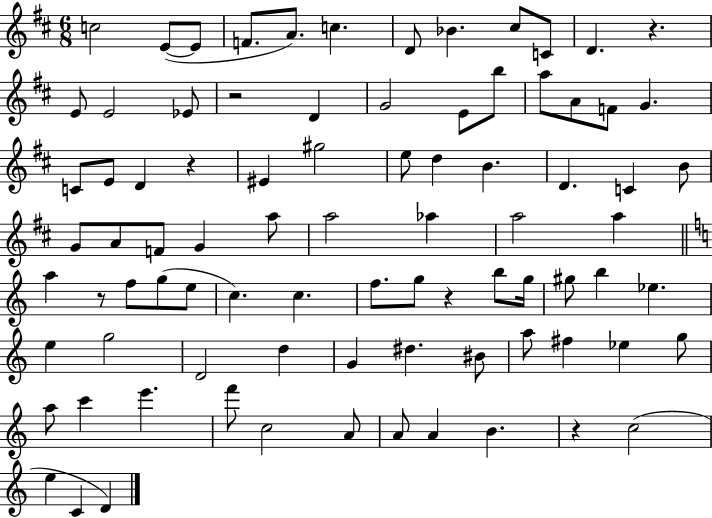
{
  \clef treble
  \numericTimeSignature
  \time 6/8
  \key d \major
  c''2 e'8~( e'8 | f'8. a'8.) c''4. | d'8 bes'4. cis''8 c'8 | d'4. r4. | \break e'8 e'2 ees'8 | r2 d'4 | g'2 e'8 b''8 | a''8 a'8 f'8 g'4. | \break c'8 e'8 d'4 r4 | eis'4 gis''2 | e''8 d''4 b'4. | d'4. c'4 b'8 | \break g'8 a'8 f'8 g'4 a''8 | a''2 aes''4 | a''2 a''4 | \bar "||" \break \key c \major a''4 r8 f''8 g''8( e''8 | c''4.) c''4. | f''8. g''8 r4 b''8 g''16 | gis''8 b''4 ees''4. | \break e''4 g''2 | d'2 d''4 | g'4 dis''4. bis'8 | a''8 fis''4 ees''4 g''8 | \break a''8 c'''4 e'''4. | f'''8 c''2 a'8 | a'8 a'4 b'4. | r4 c''2( | \break e''4 c'4 d'4) | \bar "|."
}